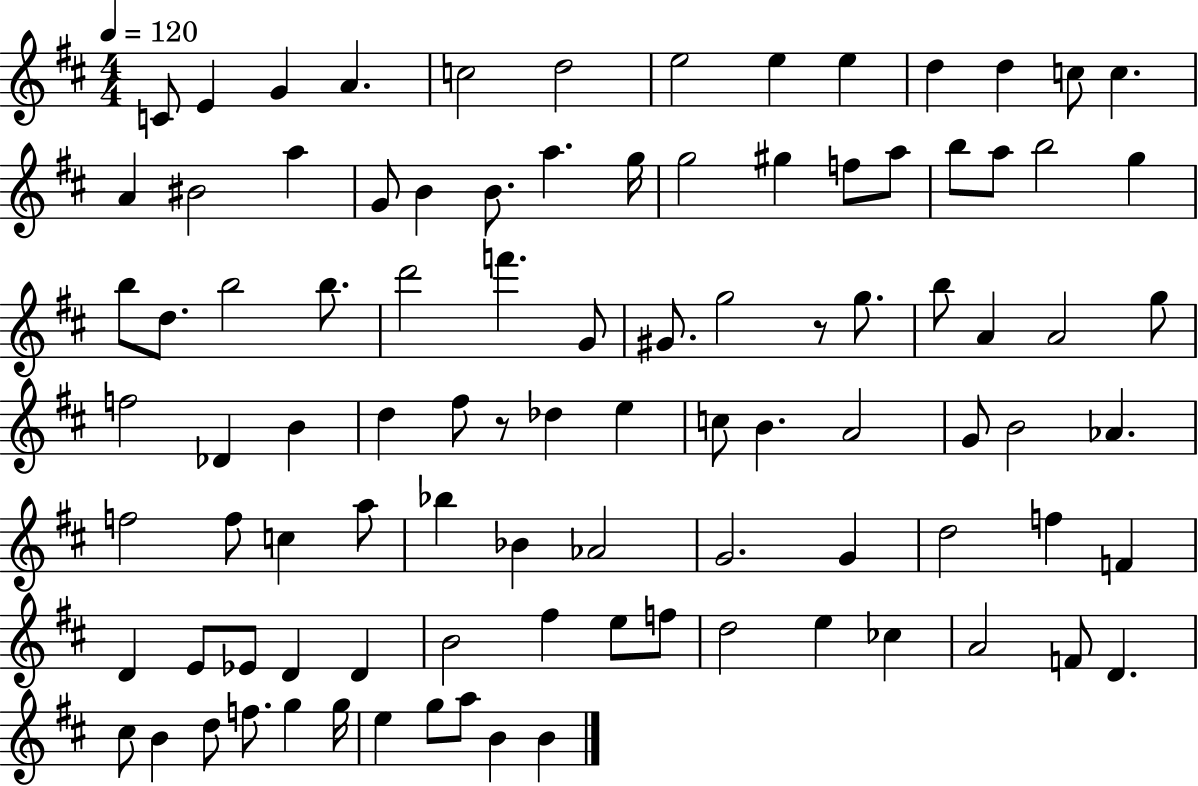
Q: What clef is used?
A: treble